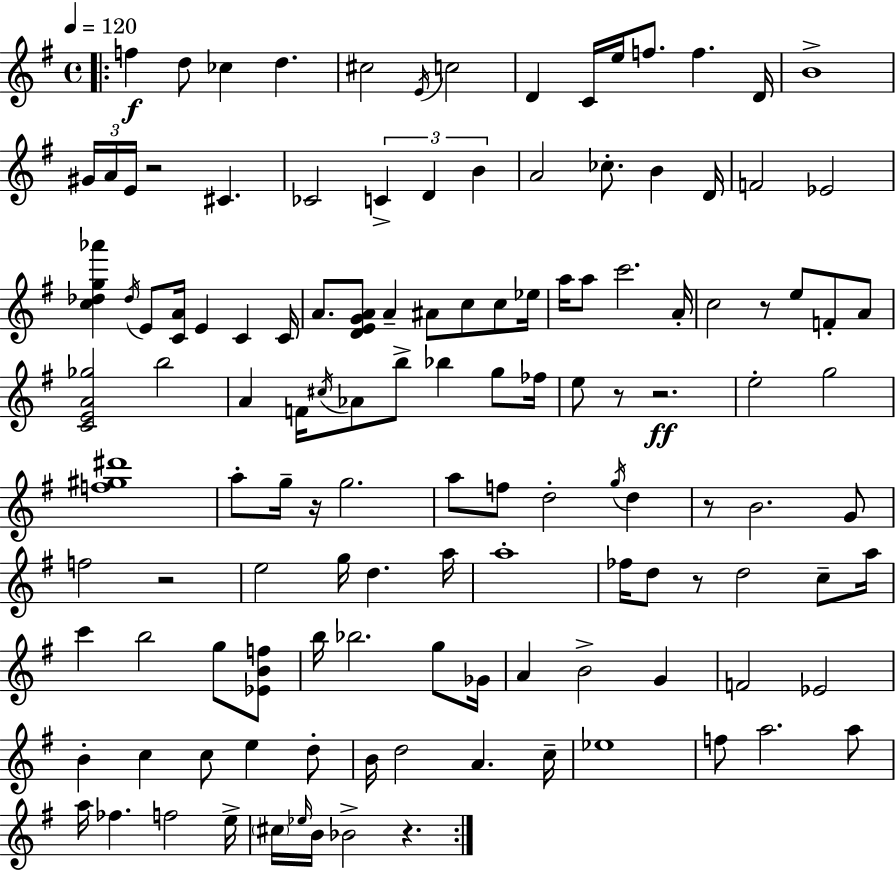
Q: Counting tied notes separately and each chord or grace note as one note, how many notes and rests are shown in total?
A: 128